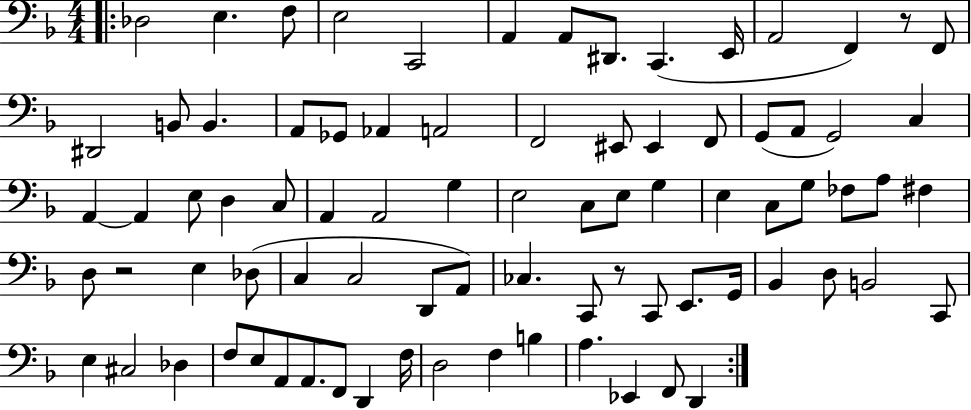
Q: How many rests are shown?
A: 3